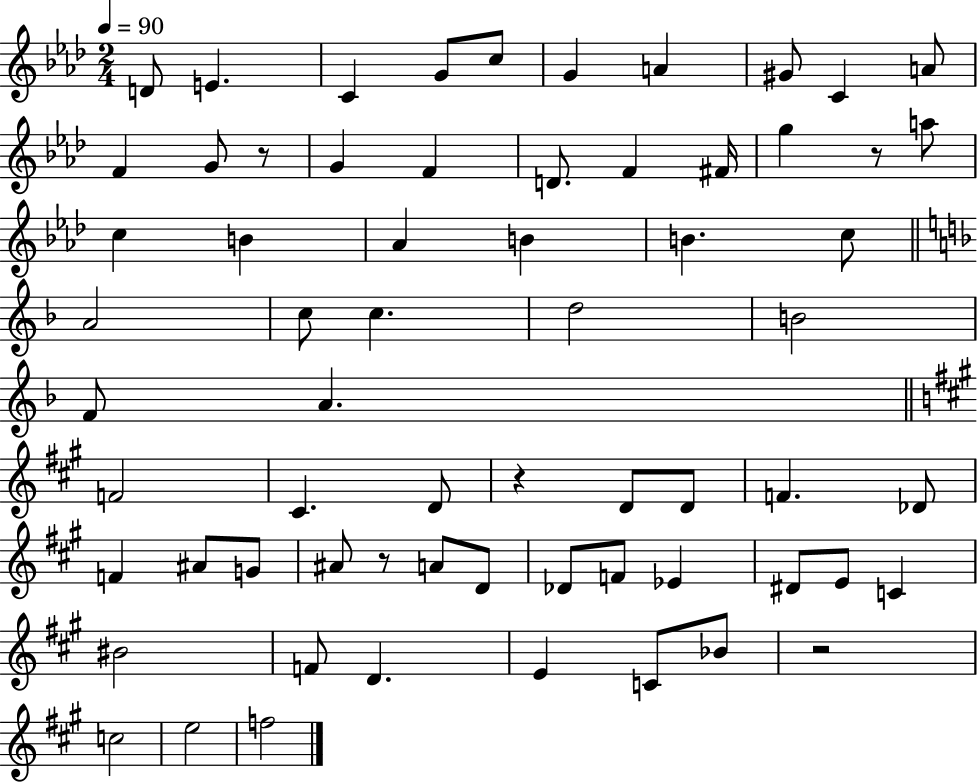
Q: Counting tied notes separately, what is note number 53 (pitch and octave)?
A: F4